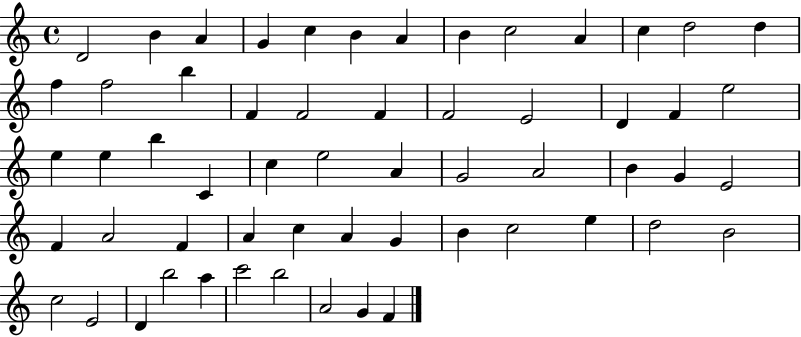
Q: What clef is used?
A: treble